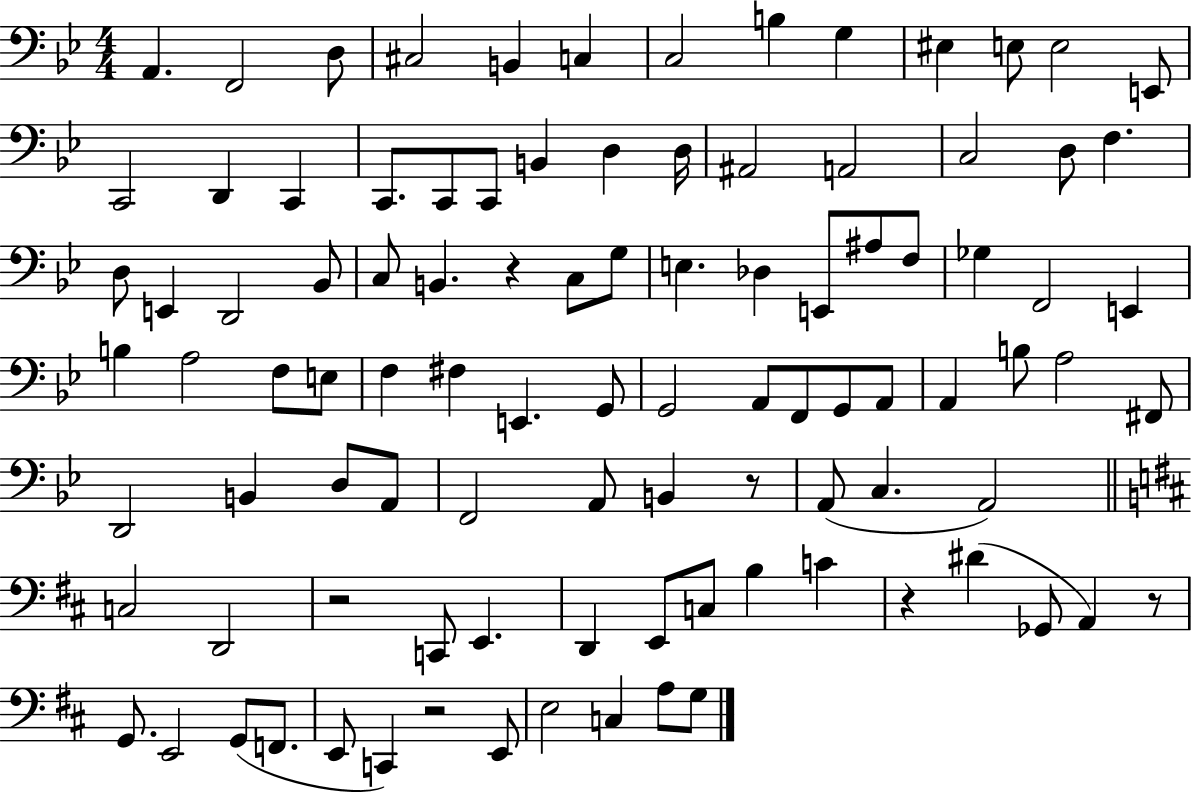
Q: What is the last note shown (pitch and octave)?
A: G3